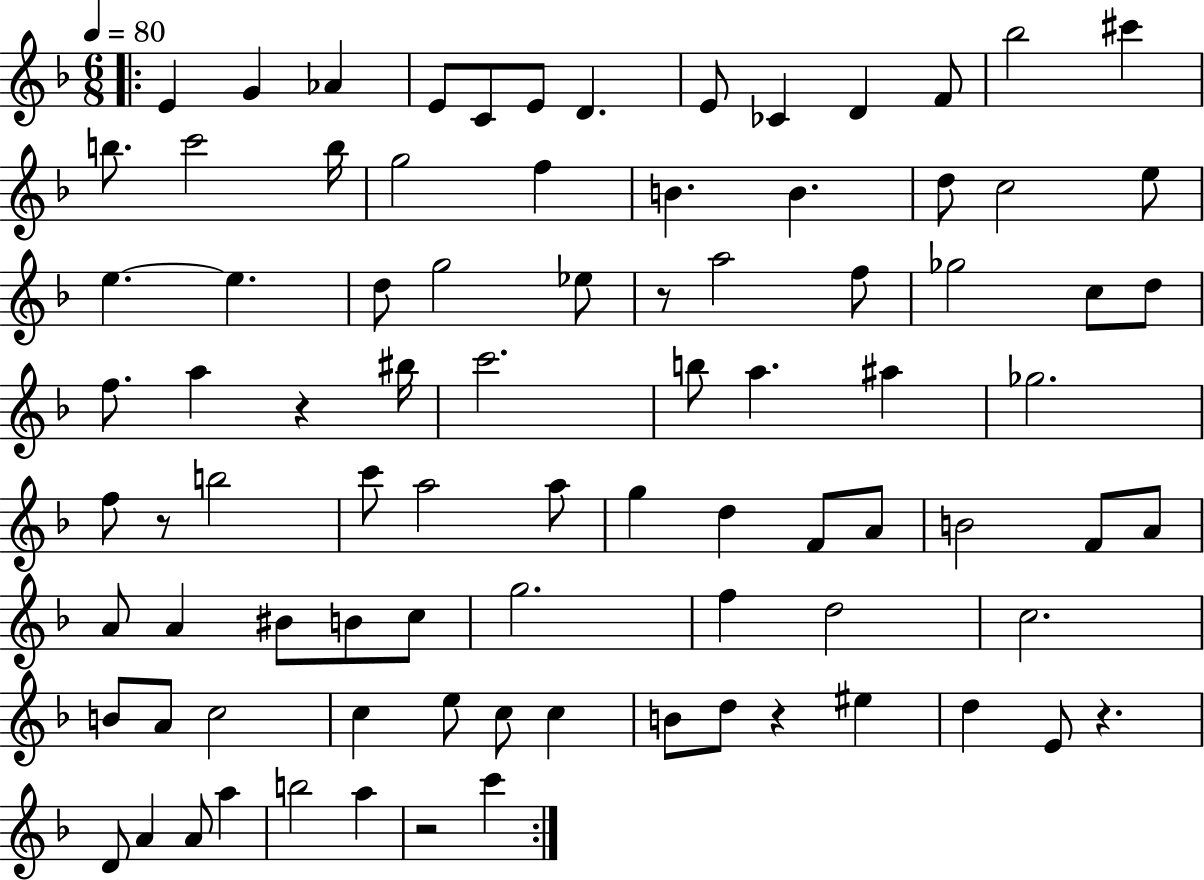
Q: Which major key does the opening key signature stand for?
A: F major